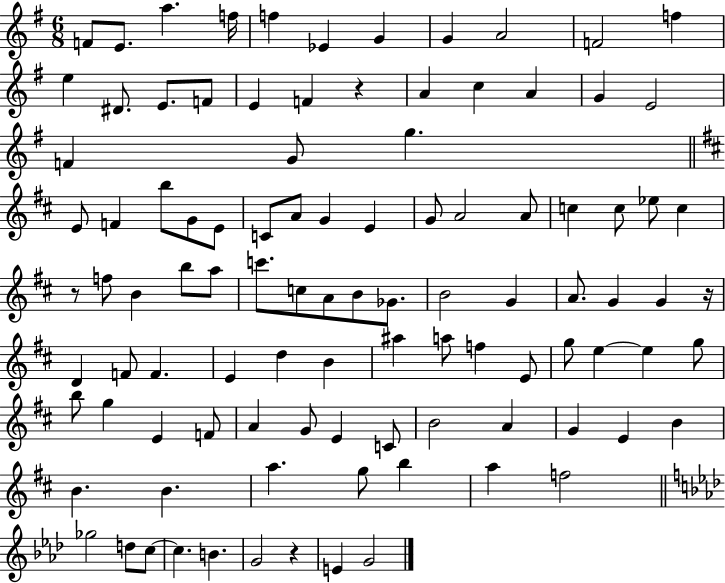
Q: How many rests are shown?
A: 4